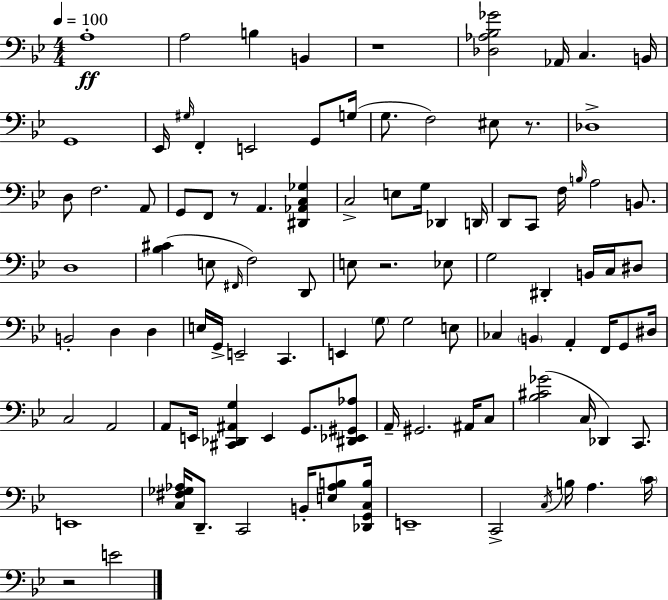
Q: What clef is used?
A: bass